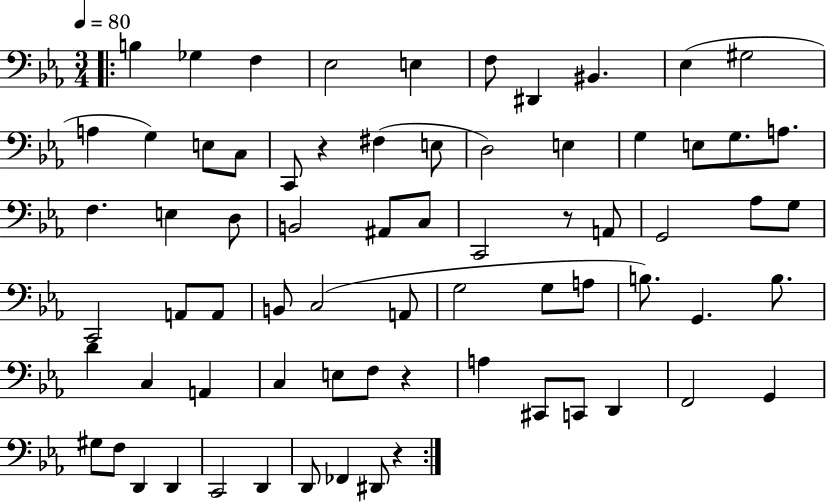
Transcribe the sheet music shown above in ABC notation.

X:1
T:
M:3/4
L:1/8
Q:1/4=80
K:Eb clef=bass
|: =B,2 _G,2 F,2 | E,4 =E,2 | F, ^D,,2 ^B,,3 | (E,2 ^G,4 |
=A,2 G,2) =E, C, | C,, z2 (^F,2 =E, | D,4) =E,2 | G,2 =E, G,3/2 =A,3/2 |
F,3 =E,2 D, | =B,,4 ^A,, C, | C,,4 z =A,, | G,,4 A, G, |
C,,4 =A,, =A,, | =B,, (C,4 =A,, | G,4 G, =A, | =B,3/2) G,,3 =B,3/2 |
D2 C,2 =A,,2 | C,2 =E, F, z2 | =A,2 ^C,, =C,, D,,2 | F,,4 G,,2 |
^G, F, D,,2 D,,2 | C,,4 D,,2 | D,, _F,,2 ^D,, z2 :|